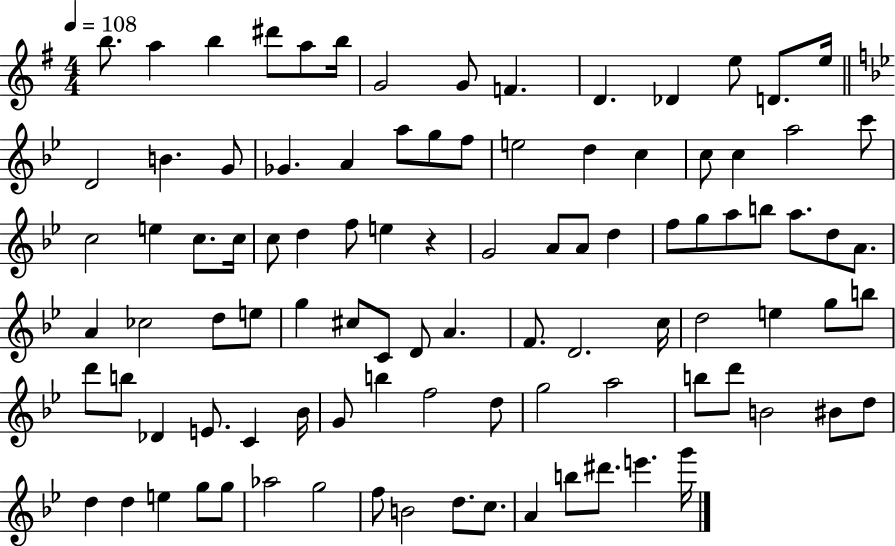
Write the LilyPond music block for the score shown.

{
  \clef treble
  \numericTimeSignature
  \time 4/4
  \key g \major
  \tempo 4 = 108
  b''8. a''4 b''4 dis'''8 a''8 b''16 | g'2 g'8 f'4. | d'4. des'4 e''8 d'8. e''16 | \bar "||" \break \key g \minor d'2 b'4. g'8 | ges'4. a'4 a''8 g''8 f''8 | e''2 d''4 c''4 | c''8 c''4 a''2 c'''8 | \break c''2 e''4 c''8. c''16 | c''8 d''4 f''8 e''4 r4 | g'2 a'8 a'8 d''4 | f''8 g''8 a''8 b''8 a''8. d''8 a'8. | \break a'4 ces''2 d''8 e''8 | g''4 cis''8 c'8 d'8 a'4. | f'8. d'2. c''16 | d''2 e''4 g''8 b''8 | \break d'''8 b''8 des'4 e'8. c'4 bes'16 | g'8 b''4 f''2 d''8 | g''2 a''2 | b''8 d'''8 b'2 bis'8 d''8 | \break d''4 d''4 e''4 g''8 g''8 | aes''2 g''2 | f''8 b'2 d''8. c''8. | a'4 b''8 dis'''8. e'''4. g'''16 | \break \bar "|."
}